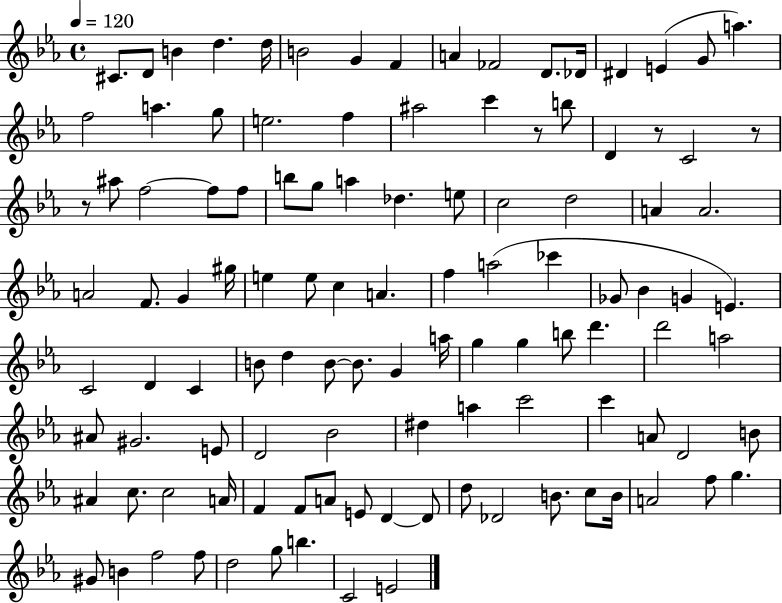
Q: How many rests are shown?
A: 4